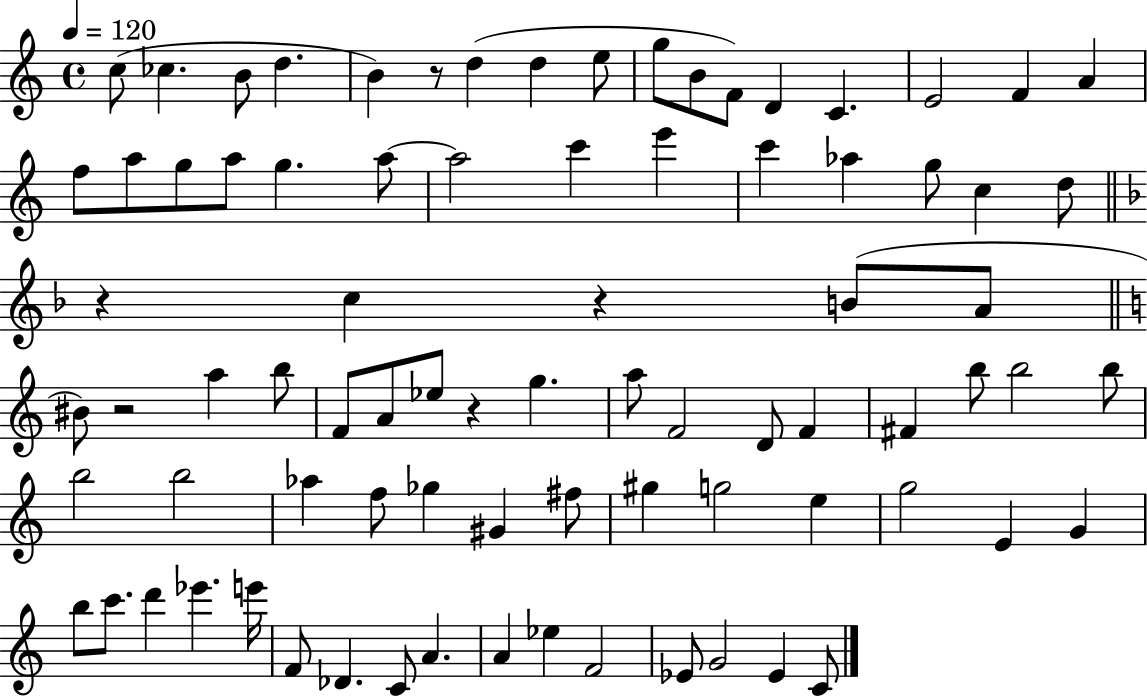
C5/e Cb5/q. B4/e D5/q. B4/q R/e D5/q D5/q E5/e G5/e B4/e F4/e D4/q C4/q. E4/h F4/q A4/q F5/e A5/e G5/e A5/e G5/q. A5/e A5/h C6/q E6/q C6/q Ab5/q G5/e C5/q D5/e R/q C5/q R/q B4/e A4/e B#4/e R/h A5/q B5/e F4/e A4/e Eb5/e R/q G5/q. A5/e F4/h D4/e F4/q F#4/q B5/e B5/h B5/e B5/h B5/h Ab5/q F5/e Gb5/q G#4/q F#5/e G#5/q G5/h E5/q G5/h E4/q G4/q B5/e C6/e. D6/q Eb6/q. E6/s F4/e Db4/q. C4/e A4/q. A4/q Eb5/q F4/h Eb4/e G4/h Eb4/q C4/e